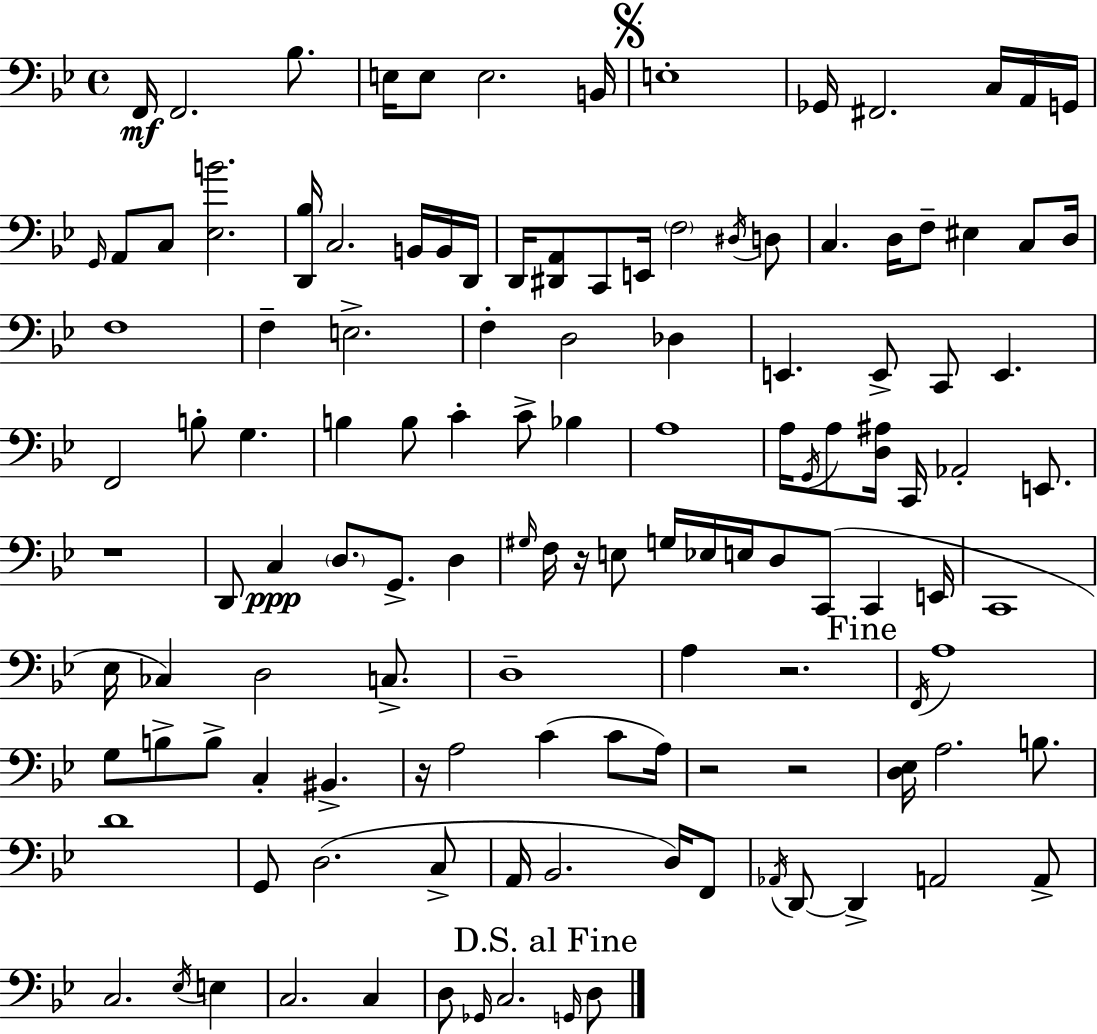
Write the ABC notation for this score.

X:1
T:
M:C
L:1/8
K:Bb clef=bass
!mf!F,,/2 F,,6 B,3/2 | =E,/2 =E, =E,6 =B,,/2 !segno!| .=E,8 | _G,,/2 ^F,,6 C,/2 A,,/2 =G,,/2 |
{G,,/2} A,, C, [E,=B]6 | [D,,B,]/2 C,6 =B,,/2 =B,,/2 D,,/2 | D,,/2 [^D,,A,,] C,, =E,,/2 F,4 {/^D,/2} =D, | C,3 D,/2 !tenuto!F, ^E,2 C, D,/2 |
F,8 | !tenuto!F,2 !accent!=E,6 | .F,2 D,4 _D,2 | =E,,3 !accent!=E,, C,, =E,,3 |
F,,4 .=B, G,3 | =B,2 =B, .C2 !accent!C _B,2 | A,8 | A,/2 {/G,,/2} A, [D,^A,]/2 C,,/2 ._A,,4 =E,,3/2 |
z8 | D,, !ppp!C,2 D,3/2 !accent!G,,3/2 D,2 | {^G,/2} F,/2 z/2 =E, =G,/2 _E,/2 =E,/2 D, (C,, C,,2 =E,,/2 | C,,8 |
E,/2 _C,2) D,4 !accent!=C,3/2 | !tenuto!D,8 | A,2 z6 "^Fine"| {/F,,/2} A,8 |
G, !accent!=B, !accent!=B, .C,2 !accent!^B,,3 | z/2 A,4 (C2 C A,/2) | z4 z4 | [D,E,]/2 A,6 =B,3/2 |
D8 | G,, (D,6 !accent!C, | A,,/2 B,,6 D,/2) F,, | {/_A,,/2} D,,- !accent!D,,2 =A,,4 !accent!=A,, |
C,6 {/E,/2} =E,2 | C,6 C,2 | D, {_G,,/2} C,6 {=G,,/2} D, "^D.S. al Fine"|]